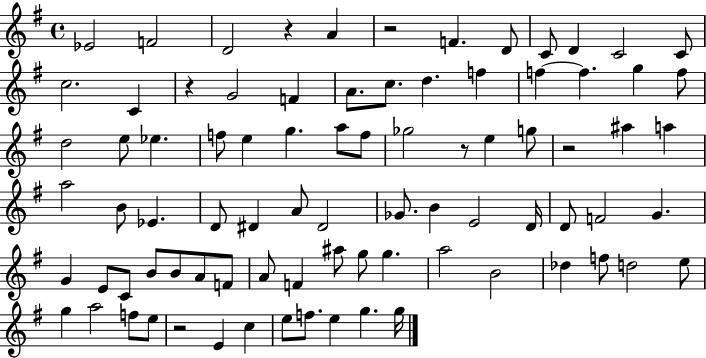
X:1
T:
M:C
L:1/8
K:G
_E4 =F4 | D4 z2 A2 | z4 =F3 D | C D2 C4 C |
c6 C2 | z2 G4 =F2 | A3/2 c3/2 d3 =f2 | =f2- =f3 g2 =f |
d4 e _e3 | =f e2 g3 a =f | _g4 z e2 =g | z4 ^a2 =a2 |
a4 B _E3 | D ^D2 A ^D4 | _G3/2 B2 E4 D/2 | D =F4 G3 |
G2 E C B B A =F | A =F2 ^a g g3 | a4 B4 | _d2 =f =d4 e |
g2 a4 =f e | z4 E2 c2 | e =f3/2 e2 g3 g/2 |]